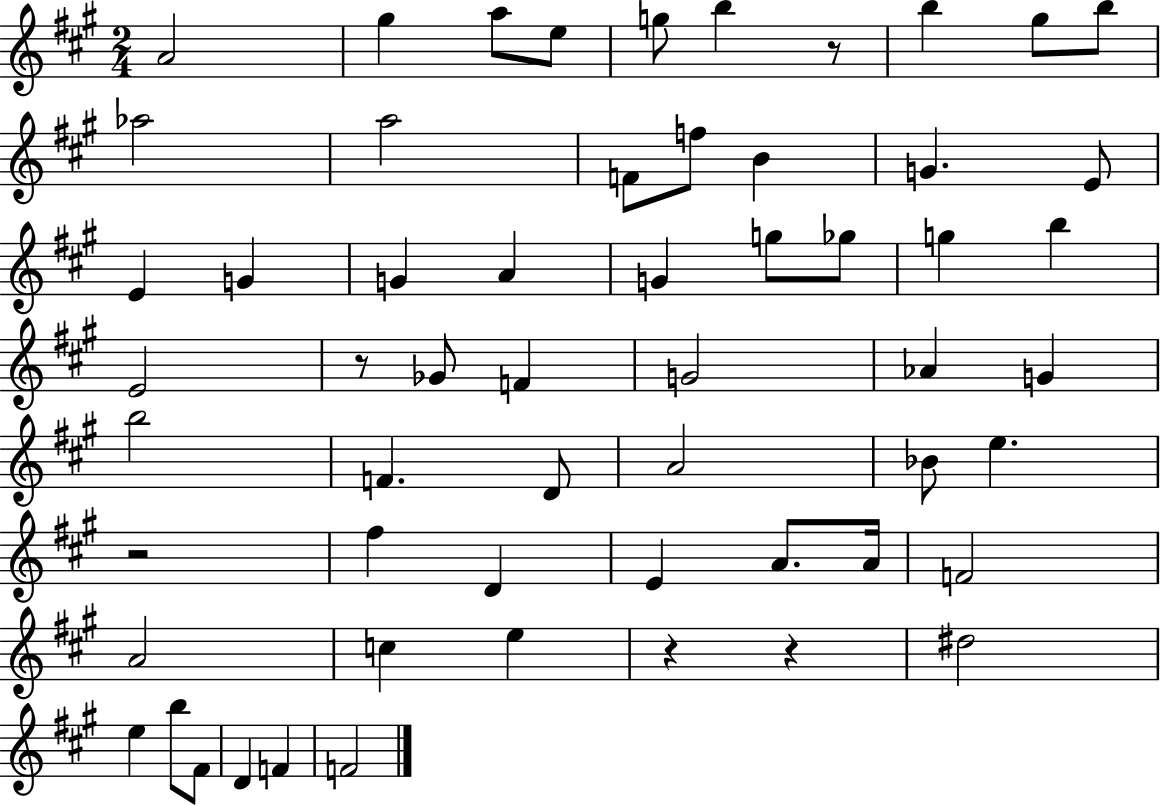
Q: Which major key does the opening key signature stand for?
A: A major